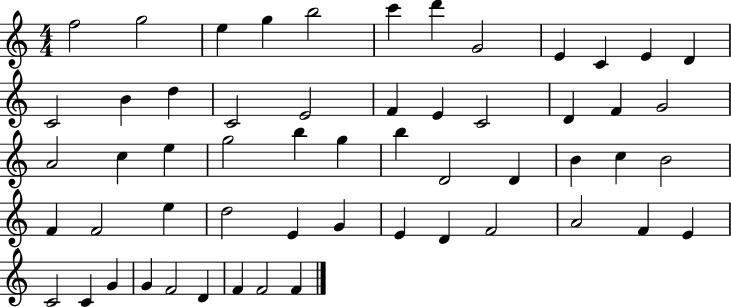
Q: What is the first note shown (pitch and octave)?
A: F5